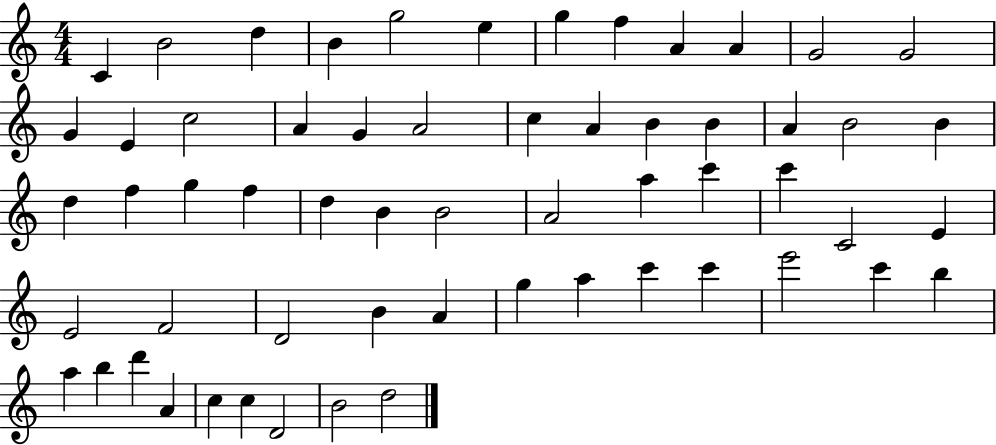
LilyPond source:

{
  \clef treble
  \numericTimeSignature
  \time 4/4
  \key c \major
  c'4 b'2 d''4 | b'4 g''2 e''4 | g''4 f''4 a'4 a'4 | g'2 g'2 | \break g'4 e'4 c''2 | a'4 g'4 a'2 | c''4 a'4 b'4 b'4 | a'4 b'2 b'4 | \break d''4 f''4 g''4 f''4 | d''4 b'4 b'2 | a'2 a''4 c'''4 | c'''4 c'2 e'4 | \break e'2 f'2 | d'2 b'4 a'4 | g''4 a''4 c'''4 c'''4 | e'''2 c'''4 b''4 | \break a''4 b''4 d'''4 a'4 | c''4 c''4 d'2 | b'2 d''2 | \bar "|."
}